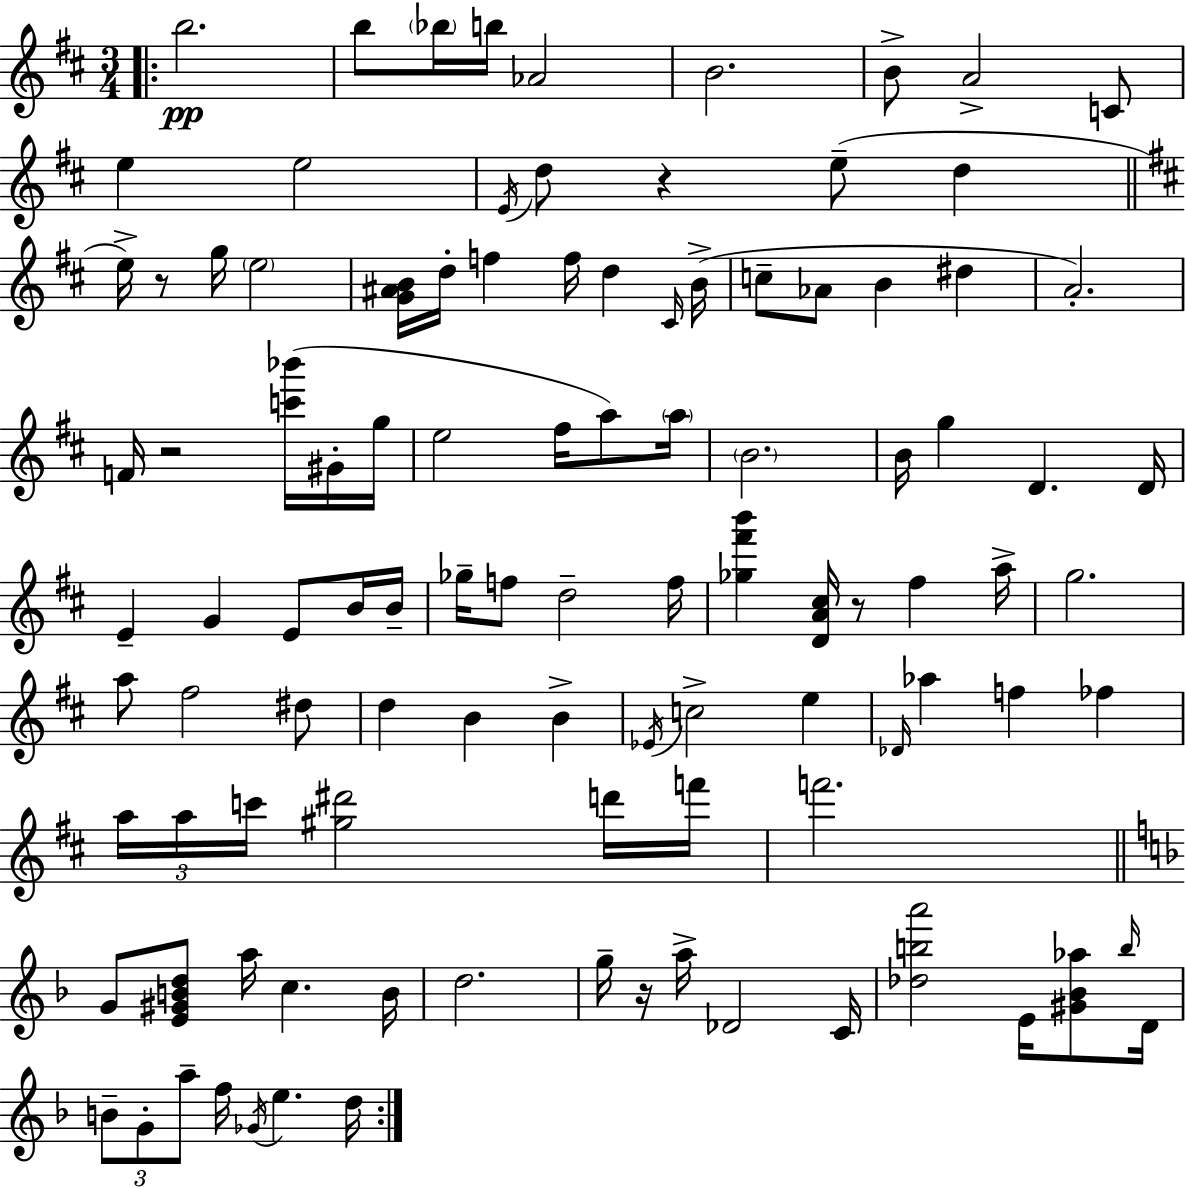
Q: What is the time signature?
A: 3/4